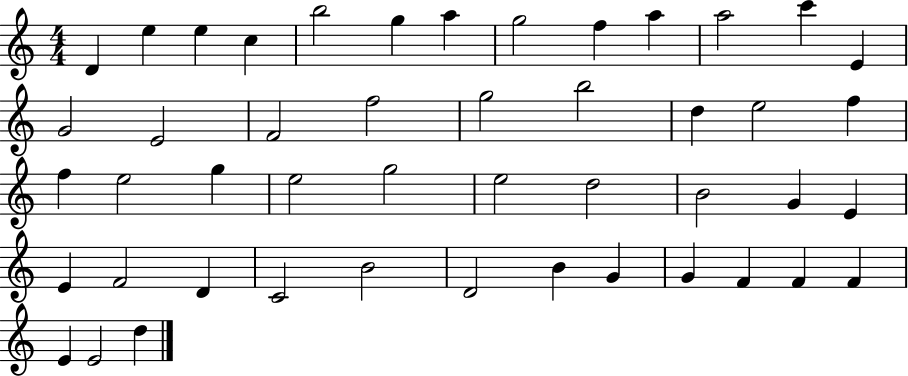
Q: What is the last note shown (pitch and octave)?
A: D5